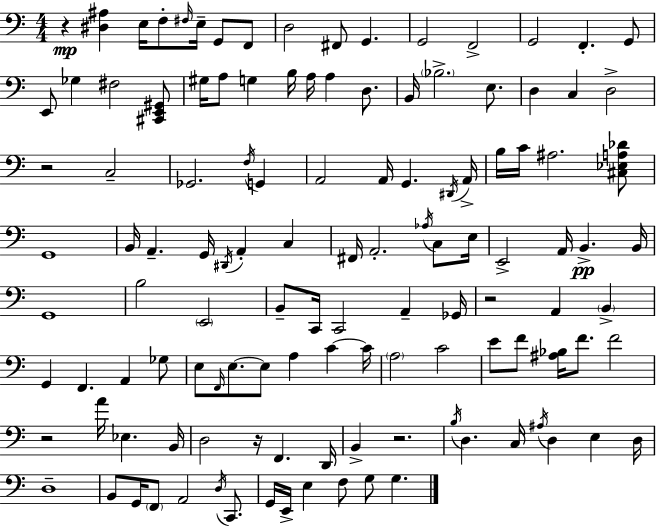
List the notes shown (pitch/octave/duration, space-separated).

R/q [D#3,A#3]/q E3/s F3/e {F#3/s} E3/s G2/e F2/e D3/h F#2/e G2/q. G2/h F2/h G2/h F2/q. G2/e E2/e Gb3/q F#3/h [C#2,E2,G#2]/e G#3/s A3/e G3/q B3/s A3/s A3/q D3/e. B2/s Bb3/h. E3/e. D3/q C3/q D3/h R/h C3/h Gb2/h. {F3/s} G2/q A2/h A2/s G2/q. {D#2/s} A2/s B3/s C4/s A#3/h. [C#3,Eb3,A3,Db4]/e G2/w B2/s A2/q. G2/s {D#2/s} A2/q C3/q F#2/s A2/h. {Ab3/s} C3/e E3/s E2/h A2/s B2/q. B2/s G2/w B3/h E2/h B2/e C2/s C2/h A2/q Gb2/s R/h A2/q B2/q G2/q F2/q. A2/q Gb3/e E3/e {F2/s} E3/e. E3/e A3/q C4/q C4/s A3/h C4/h E4/e F4/e [A#3,Bb3]/s F4/e. F4/h R/h A4/s Eb3/q. B2/s D3/h R/s F2/q. D2/s B2/q R/h. {B3/s} D3/q. C3/s {A#3/s} D3/q E3/q D3/s D3/w B2/e G2/s F2/e A2/h {D3/s} C2/e. G2/s E2/s E3/q F3/e G3/e G3/q.